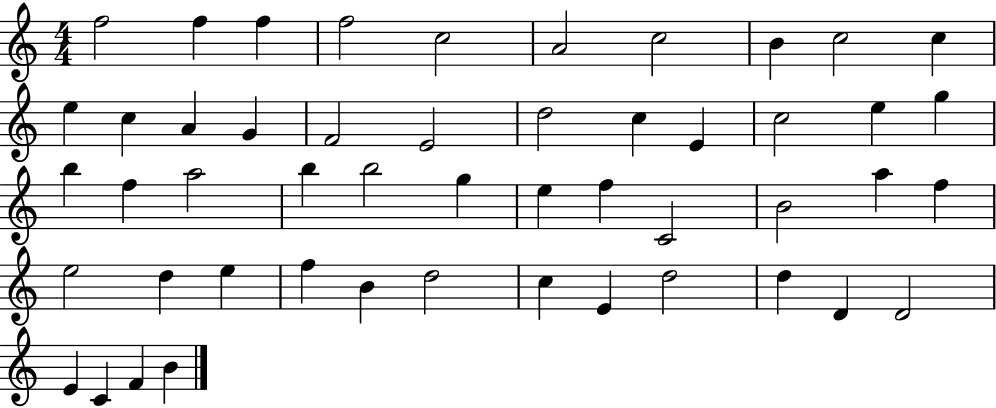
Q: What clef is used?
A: treble